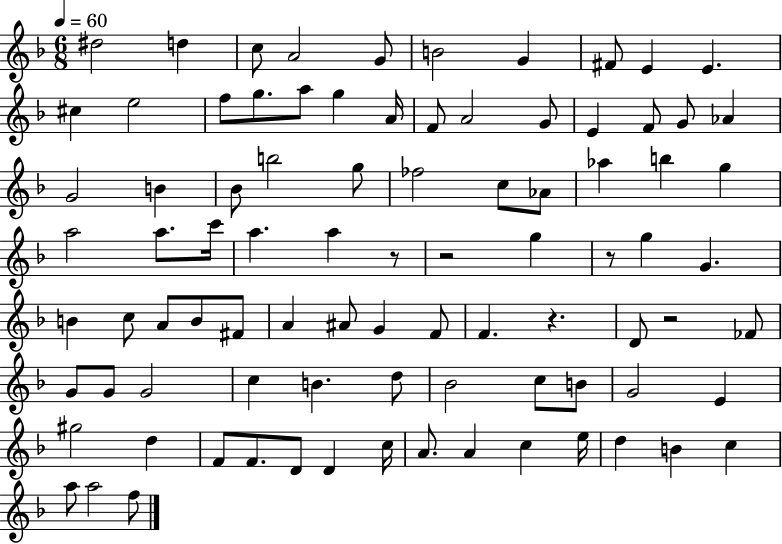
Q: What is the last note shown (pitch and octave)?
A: F5